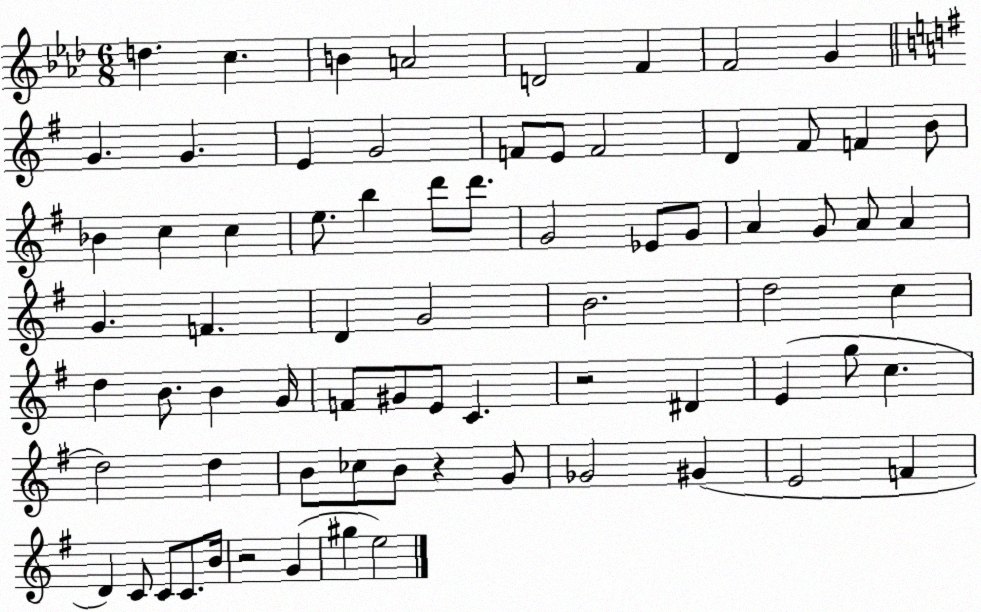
X:1
T:
M:6/8
L:1/8
K:Ab
=d3 c3 | =B2 =A4 | =D4 F2 | F4 G2 ||
K:G
G3 G3 | E2 G4 | =F E =F4 | D2 F =F2 B |
_B2 c2 c2 | e3/2 b2 d' d'3/2 | G4 _E G | A2 G A A2 |
G3 =F3 | D2 G4 | B6 | d4 c2 |
d2 B3/2 B2 G/2 | =F ^G E C3 | z4 ^D2 | (E2 g c3 |
d4) d2 | B _c B z2 G | _G4 (^G2 | E4 =F2 |
D2) C C C3/2 B/2 | z4 (G2 | ^g2 e4) |]